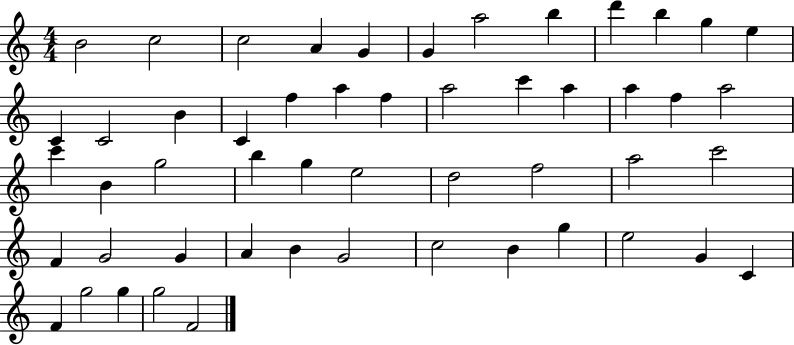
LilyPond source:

{
  \clef treble
  \numericTimeSignature
  \time 4/4
  \key c \major
  b'2 c''2 | c''2 a'4 g'4 | g'4 a''2 b''4 | d'''4 b''4 g''4 e''4 | \break c'4 c'2 b'4 | c'4 f''4 a''4 f''4 | a''2 c'''4 a''4 | a''4 f''4 a''2 | \break c'''4 b'4 g''2 | b''4 g''4 e''2 | d''2 f''2 | a''2 c'''2 | \break f'4 g'2 g'4 | a'4 b'4 g'2 | c''2 b'4 g''4 | e''2 g'4 c'4 | \break f'4 g''2 g''4 | g''2 f'2 | \bar "|."
}